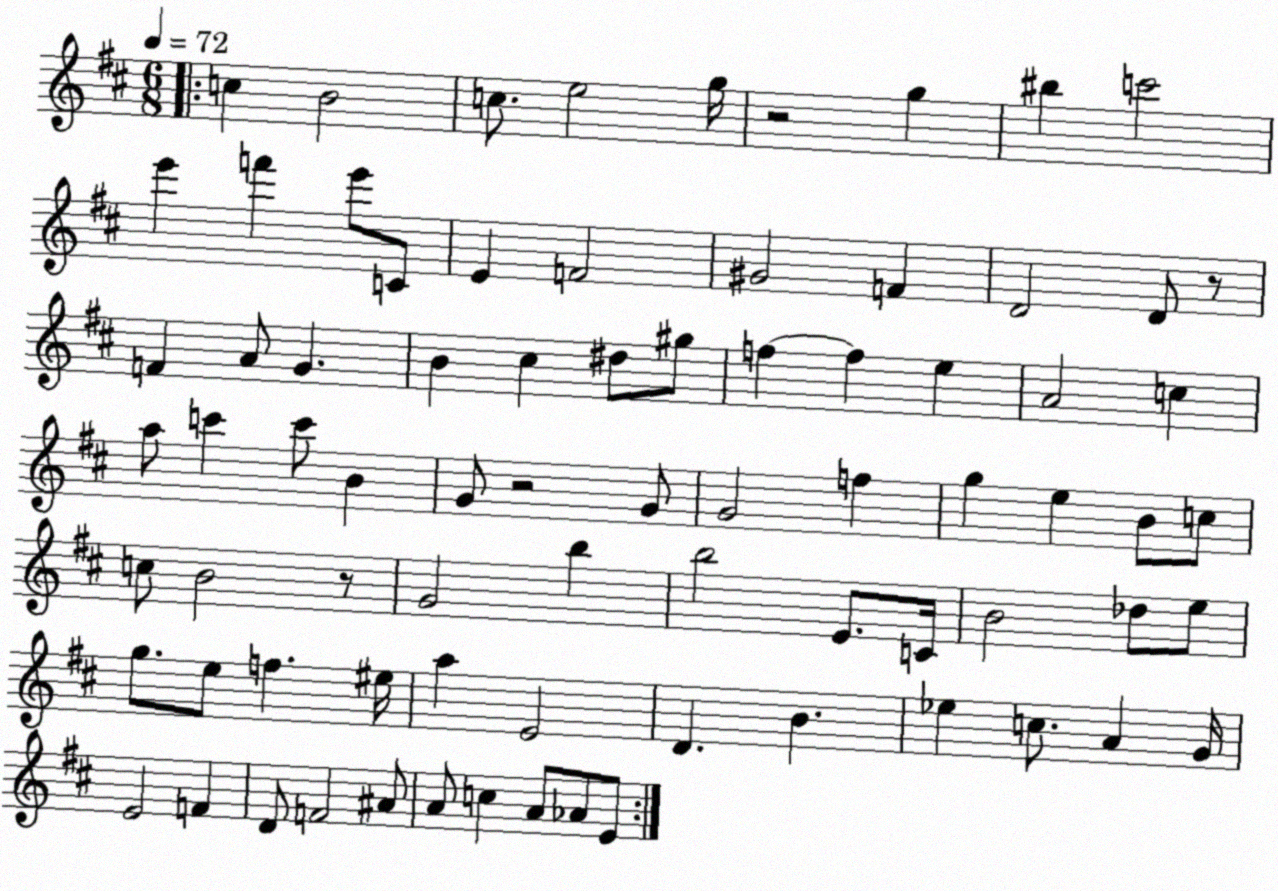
X:1
T:
M:6/8
L:1/8
Q:1/4=72
K:D
|: =c2 B4 | =c3/2 e4 g/2 | z4 g2 | ^b2 =c'4 |
e'2 =f'2 e' =C | E2 =F4 | ^G4 =F2 | D4 D z |
=F2 A G3 | B2 c2 ^d ^g | =f2- =f2 e2 | A4 =c2 |
a =c'2 =c' B2 | G z4 G | G4 =f2 | g2 e2 B =c |
=c B4 z | G4 b2 | b4 E3/2 =C/2 | B4 _d e |
g3/2 e =f3 ^e/2 | a2 E4 | D3 B3 | _e2 =c3/2 A2 G/2 |
E4 =F2 | D =F4 ^A | A =c2 A _A E :|